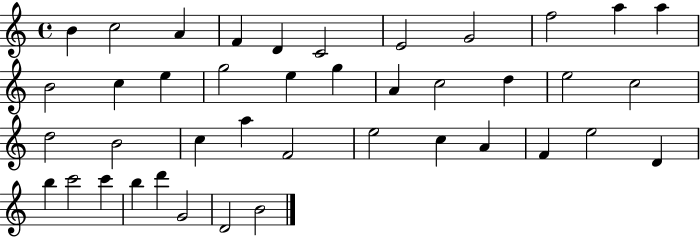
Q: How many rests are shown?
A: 0